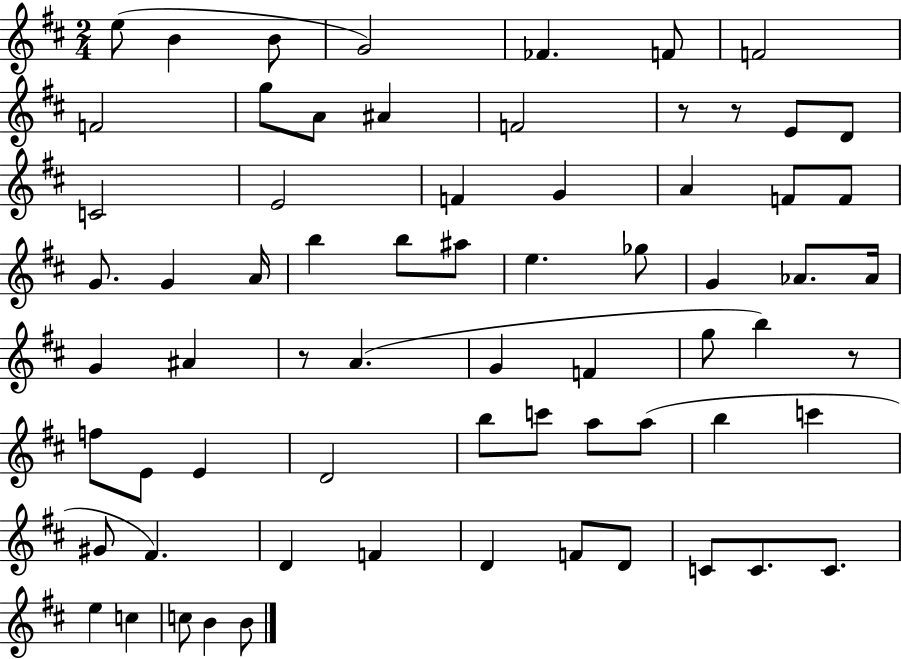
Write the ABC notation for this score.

X:1
T:
M:2/4
L:1/8
K:D
(e B2 B | G4) | _F3 =F | =F4 |
=F4 | g A ^A2 | =F4 | z z E D |
=C4 | E4 | =F2 G2 | A2 =F =F |
G3/2 G2 A/2 | b2 b ^a | e3 _g | G2 _A3/2 _A/2 |
G2 ^A2 | z (A3 | G2 =F2 | g b2) z |
=f E E2 | D4 | b =c' a (a | b2 =c'2 |
^G F3) | D2 =F2 | D2 =F D | =C =C3/2 =C3/2 |
e2 =c2 | =c B2 B |]